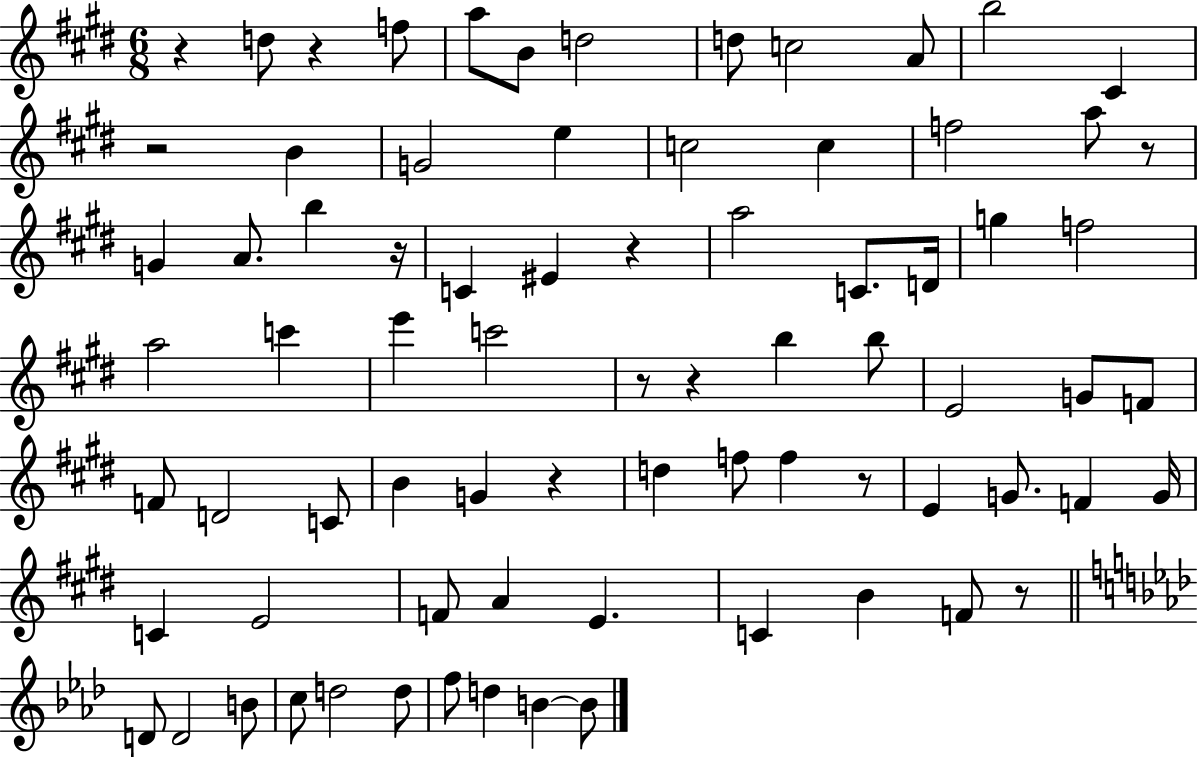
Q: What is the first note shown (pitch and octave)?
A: D5